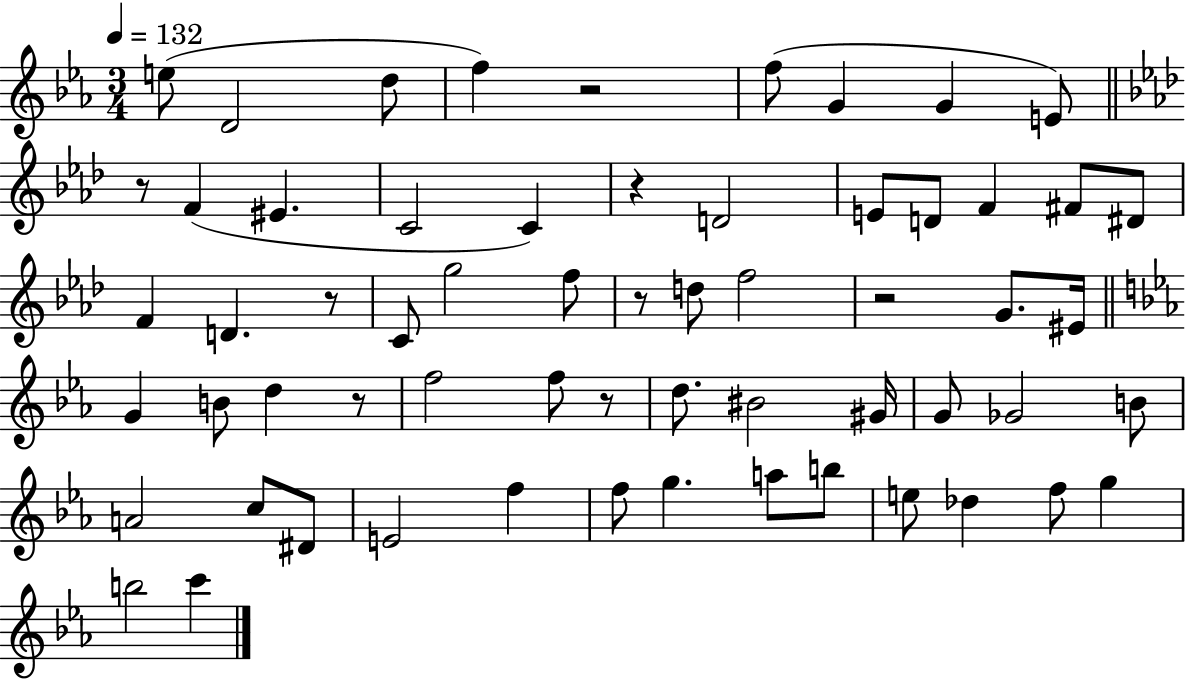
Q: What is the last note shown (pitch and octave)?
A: C6